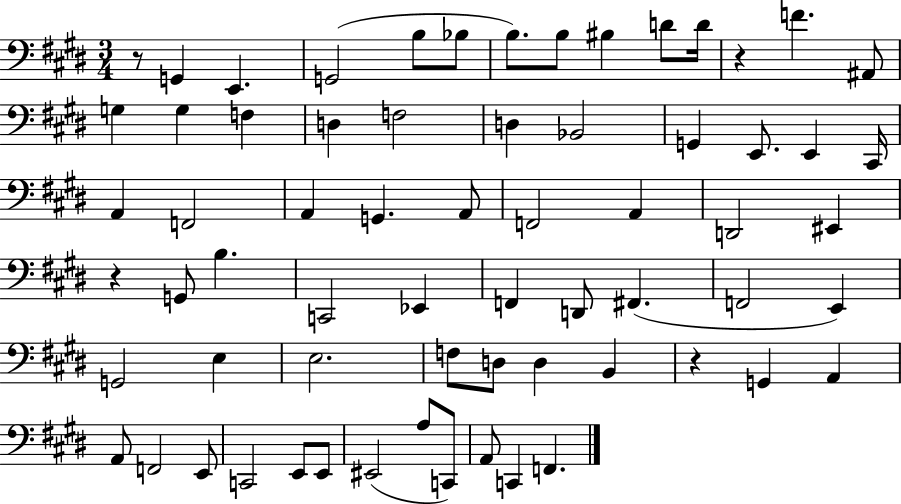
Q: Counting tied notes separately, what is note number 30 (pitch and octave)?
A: A2